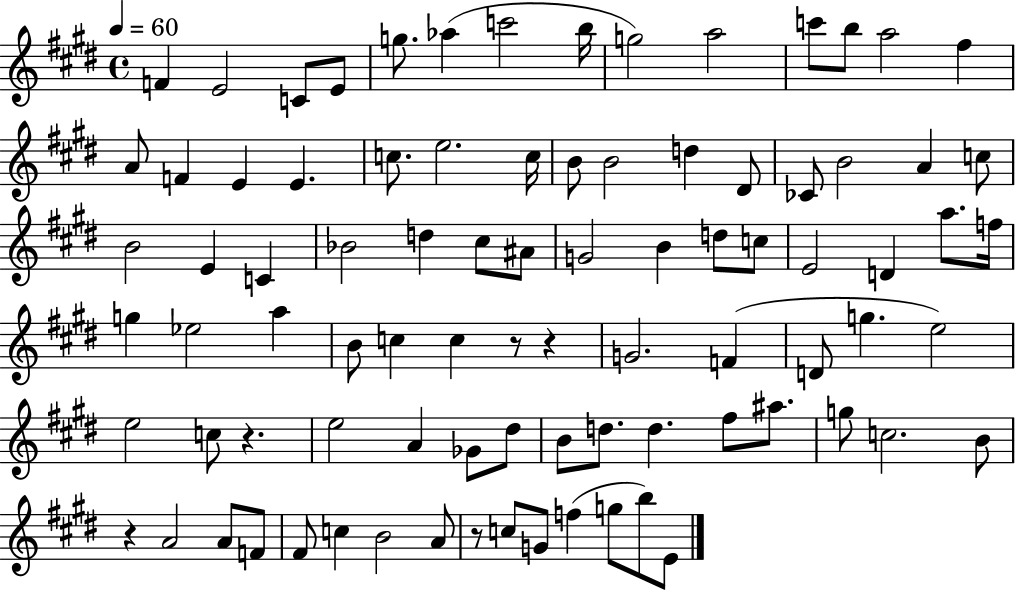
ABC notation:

X:1
T:
M:C
L:1/8
Q:1/4=60
K:E
=F2 E4 =C E | =g3/2 (_a2 =c'4 b/2 | =g4) a4 | =c' b a4 f2 |
A =F2 E2 E3 | =c3/2 e6 =c/2 | B B4 =d2 ^D | _C B4 A2 =c |
B4 E2 =C2 | _B4 =d2 c ^A | =G4 B2 =d =c | E4 =D2 a3/2 =f/2 |
=g2 _e4 a2 | B =c2 =c2 z z2 | =G6 (=F2 | =D =g3 e4) |
e4 =c z3 | e4 A2 _G d | B =d3/2 =d3 f ^a3/2 | =g =c6 B |
z2 A4 A =F | F =c2 B4 A | z =c =G (=f2 =g b) E |]